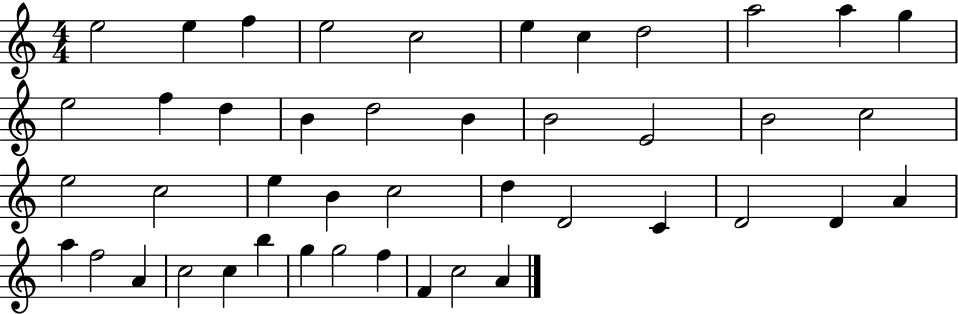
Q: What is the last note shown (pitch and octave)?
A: A4